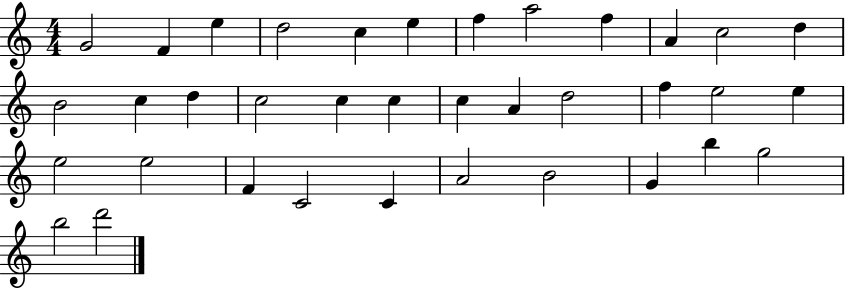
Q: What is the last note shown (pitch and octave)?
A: D6